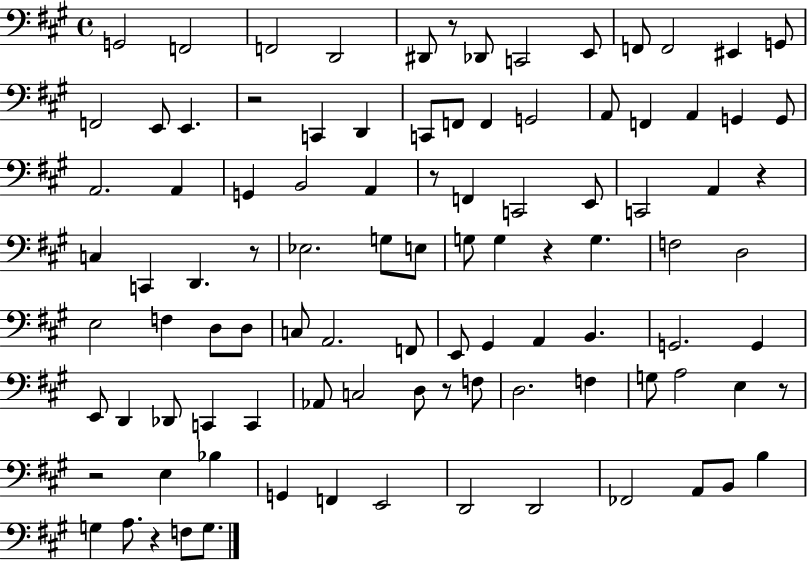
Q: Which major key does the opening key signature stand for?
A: A major